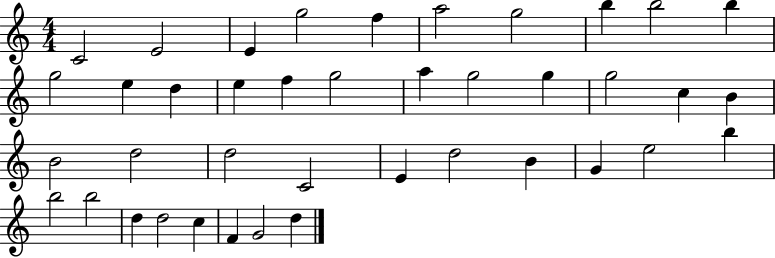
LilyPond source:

{
  \clef treble
  \numericTimeSignature
  \time 4/4
  \key c \major
  c'2 e'2 | e'4 g''2 f''4 | a''2 g''2 | b''4 b''2 b''4 | \break g''2 e''4 d''4 | e''4 f''4 g''2 | a''4 g''2 g''4 | g''2 c''4 b'4 | \break b'2 d''2 | d''2 c'2 | e'4 d''2 b'4 | g'4 e''2 b''4 | \break b''2 b''2 | d''4 d''2 c''4 | f'4 g'2 d''4 | \bar "|."
}